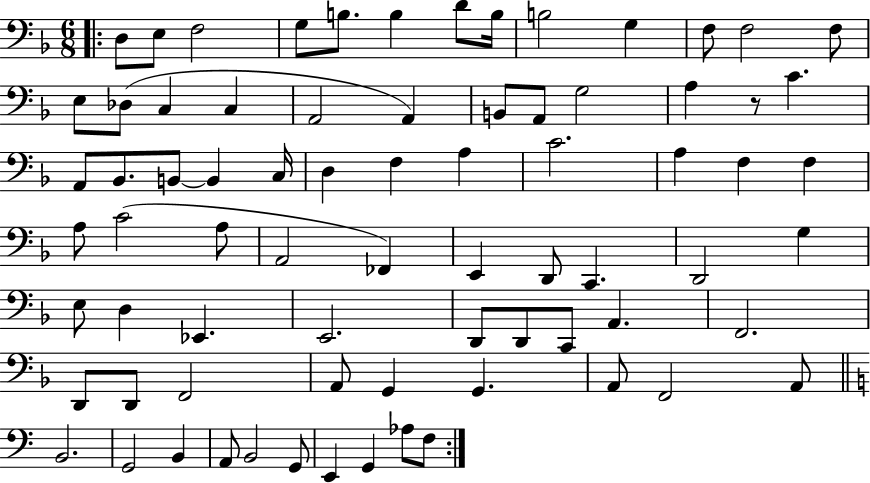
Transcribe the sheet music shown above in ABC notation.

X:1
T:
M:6/8
L:1/8
K:F clef=bass
|: D, E, F,4 | G, =B,3/2 =B,2 D =B,/2 | =B,4 G,2 | F, F,4 F, |
E, (_D, C,2 C,2 | A,,4 A,,2) | =B,, A,, G,4 | A,2 z C3 |
A,, B,,3/2 =B,,- =B,,2 C,/2 | D,2 F,2 A,2 | C6 | A,2 F,2 F,2 |
A, (C4 A, | A,,4 _F,,2) | E,,2 D,, C,,3 | D,,4 G,2 |
E, D,2 _E,,3 | E,,6 | D,, D,, C,, A,,3 | F,,6 |
D,, D,, F,,4 | A,, G,,2 G,,3 | A,, F,,4 A,, ||
K:Am clef=bass
B,,6 | G,,4 B,,2 | A,, B,,4 G,, | E,,2 G,,2 _A, F, :|